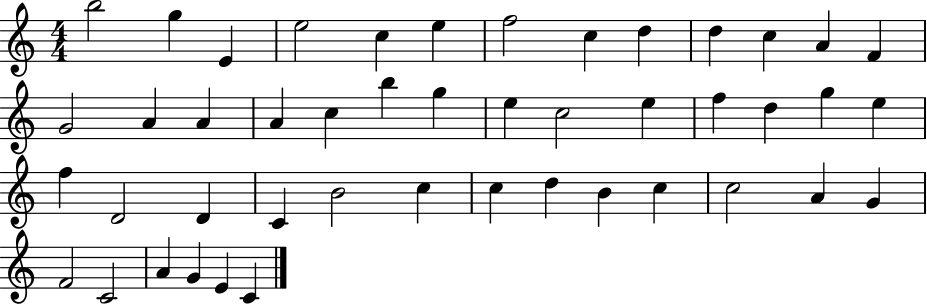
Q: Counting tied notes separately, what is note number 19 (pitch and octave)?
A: B5